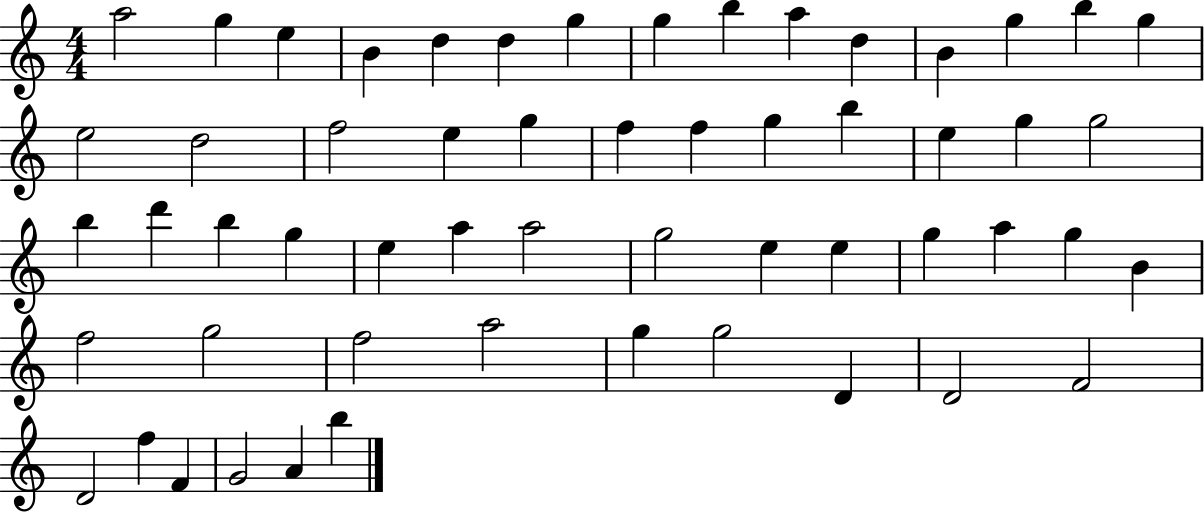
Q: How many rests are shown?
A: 0